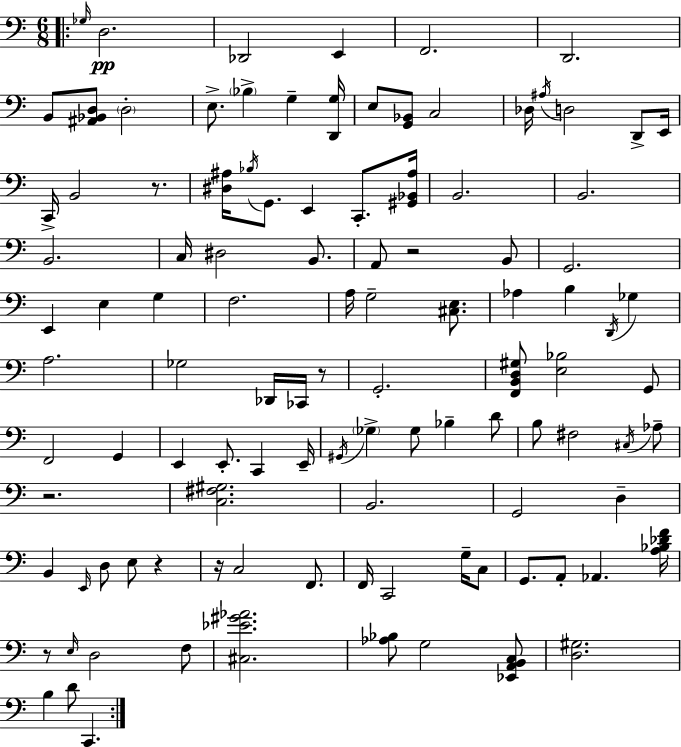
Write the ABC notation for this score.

X:1
T:
M:6/8
L:1/8
K:Am clef=bass
|: {_G,/2} !pp!D,6 | _D,,4 E,,2 | F,,6 | D,,6 |
B,, [^A,,_B,,D,] .D,4 | !accent!E,3/2 !accent!_B,2 !tenuto!G,2 [D,,G,]/2 | E, [G,,_B,,] C,4 | _D,/2 {/^A,/2} =D,4 !accent!=D,, E,,/2 |
!accent!C,,/2 B,,4 z3/2 | [^D,^A,]/2 {/_B,/2} G,,3/2 E,,2 .C,,3/2 [^G,,_B,,^A,]/2 | B,,6 | B,,6 |
B,,6 | C,/2 ^D,4 B,,3/2 | A,, z4 B,, | G,,6 |
E,,2 E,2 G,2 | F,6 | A,/2 !tenuto!G,4 [^C,E,]3/2 | _A,2 B,2 {/D,,/2} _G,2 |
A,6 | _G,4 _D,,/2 _C,,/2 z | .G,,6 | [F,,B,,D,^G,] [E,_B,]4 =G,, |
F,,4 G,,2 | E,,2 .E,,3/2 C,,2 !tenuto!E,,/2 | {/^G,,/2} !accent!_G,2 _G, !tenuto!_B,2 D | B, ^F,4 {/^C,/2} !tenuto!_A, |
z6 | [C,^F,^G,]6 | B,,6 | G,,4 !tenuto!D,2 |
B,,2 {E,,/2} D, E, z2 | z/2 C,4 F,,3/2 | F,,/2 C,,4 !tenuto!G,/2 C, | G,,3/2 .A,, _A,,3 [=A,_B,_DF]/2 |
z {E,/2} D,4 F, | [^C,_E^G_A]6 | [_A,_B,] G,4 [_E,,=A,,=B,,C,] | [D,^G,]6 |
B,2 D C,,3 :|